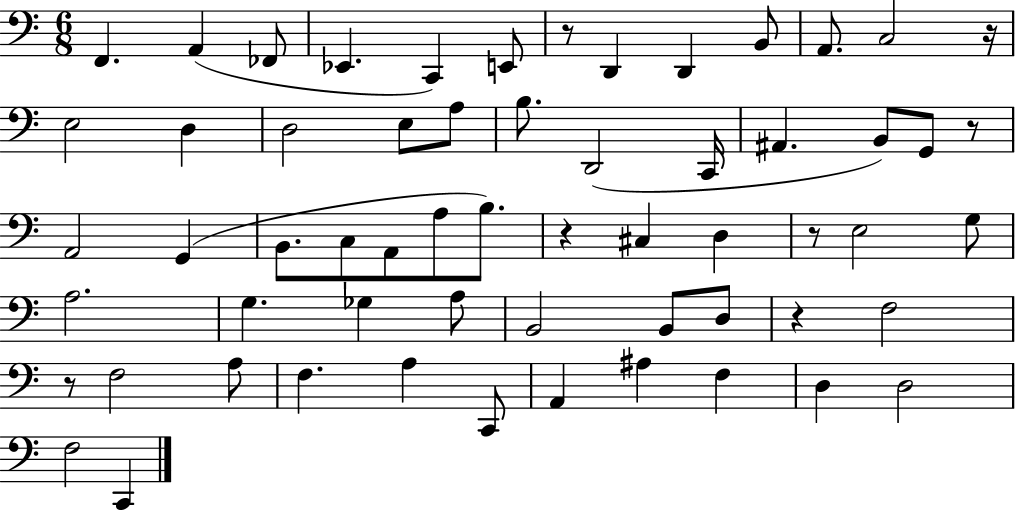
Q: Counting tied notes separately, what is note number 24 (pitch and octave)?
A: G2